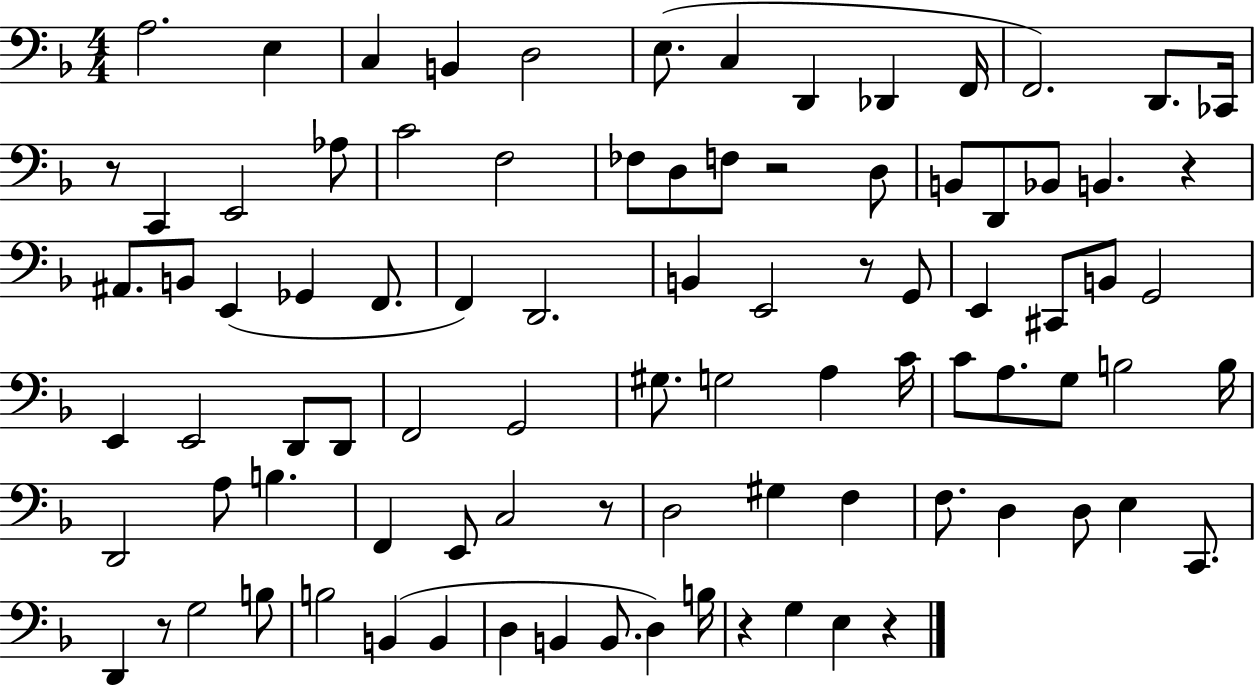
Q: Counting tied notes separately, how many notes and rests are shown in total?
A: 90